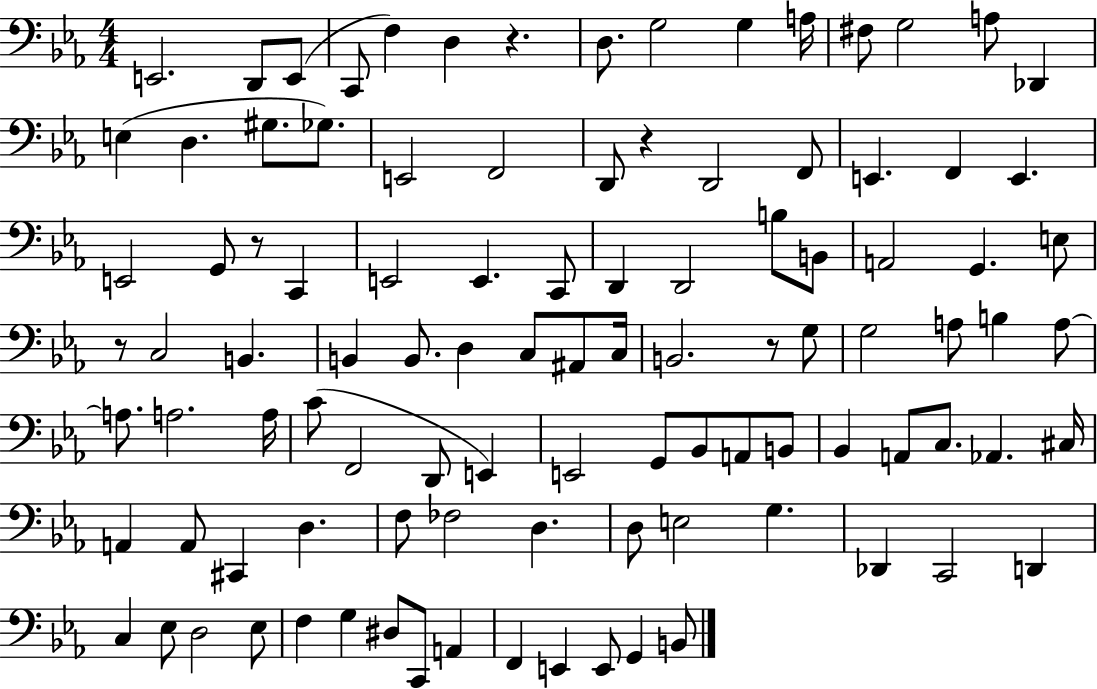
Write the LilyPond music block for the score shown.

{
  \clef bass
  \numericTimeSignature
  \time 4/4
  \key ees \major
  e,2. d,8 e,8( | c,8 f4) d4 r4. | d8. g2 g4 a16 | fis8 g2 a8 des,4 | \break e4( d4. gis8. ges8.) | e,2 f,2 | d,8 r4 d,2 f,8 | e,4. f,4 e,4. | \break e,2 g,8 r8 c,4 | e,2 e,4. c,8 | d,4 d,2 b8 b,8 | a,2 g,4. e8 | \break r8 c2 b,4. | b,4 b,8. d4 c8 ais,8 c16 | b,2. r8 g8 | g2 a8 b4 a8~ | \break a8. a2. a16 | c'8( f,2 d,8 e,4) | e,2 g,8 bes,8 a,8 b,8 | bes,4 a,8 c8. aes,4. cis16 | \break a,4 a,8 cis,4 d4. | f8 fes2 d4. | d8 e2 g4. | des,4 c,2 d,4 | \break c4 ees8 d2 ees8 | f4 g4 dis8 c,8 a,4 | f,4 e,4 e,8 g,4 b,8 | \bar "|."
}